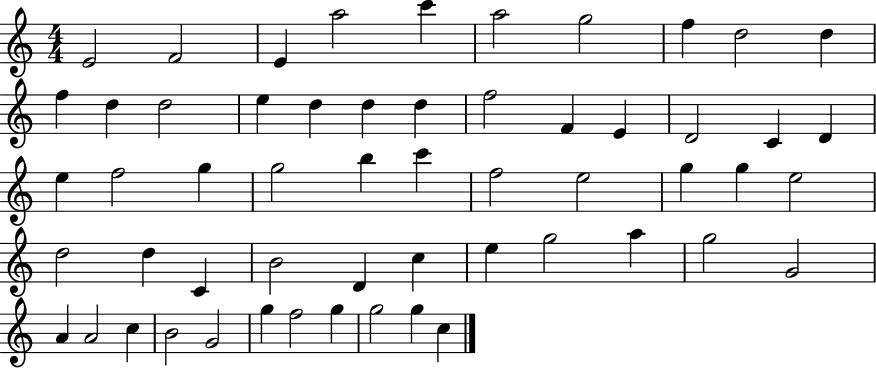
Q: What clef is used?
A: treble